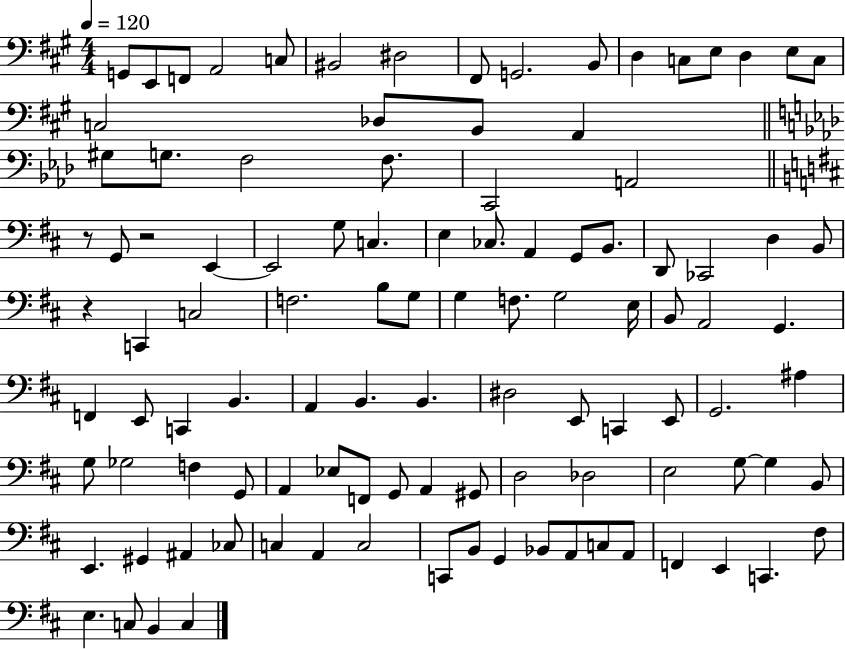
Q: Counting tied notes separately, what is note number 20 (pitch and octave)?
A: A2